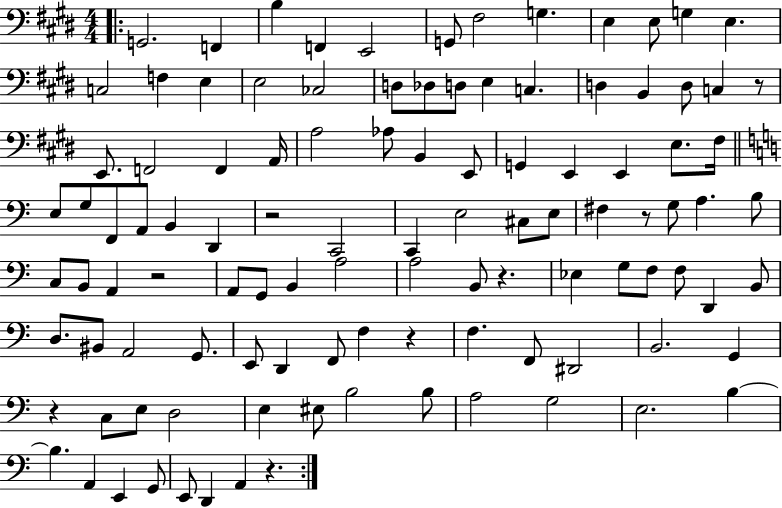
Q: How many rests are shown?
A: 8